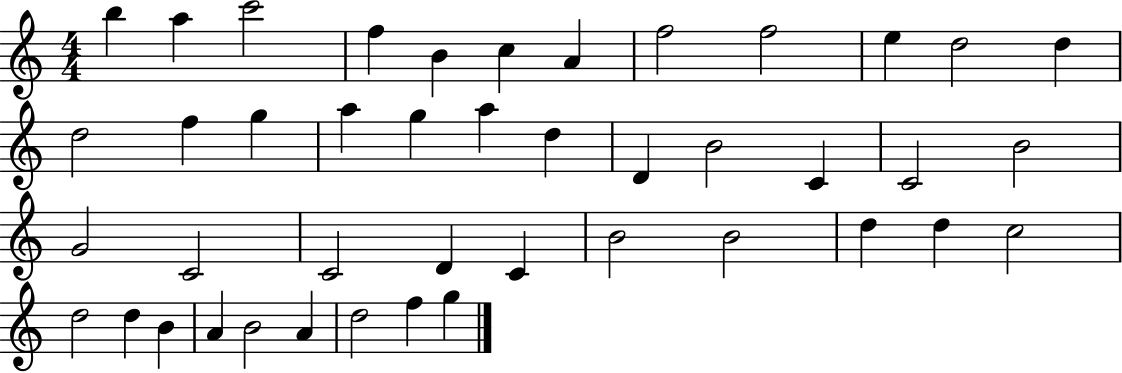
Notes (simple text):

B5/q A5/q C6/h F5/q B4/q C5/q A4/q F5/h F5/h E5/q D5/h D5/q D5/h F5/q G5/q A5/q G5/q A5/q D5/q D4/q B4/h C4/q C4/h B4/h G4/h C4/h C4/h D4/q C4/q B4/h B4/h D5/q D5/q C5/h D5/h D5/q B4/q A4/q B4/h A4/q D5/h F5/q G5/q